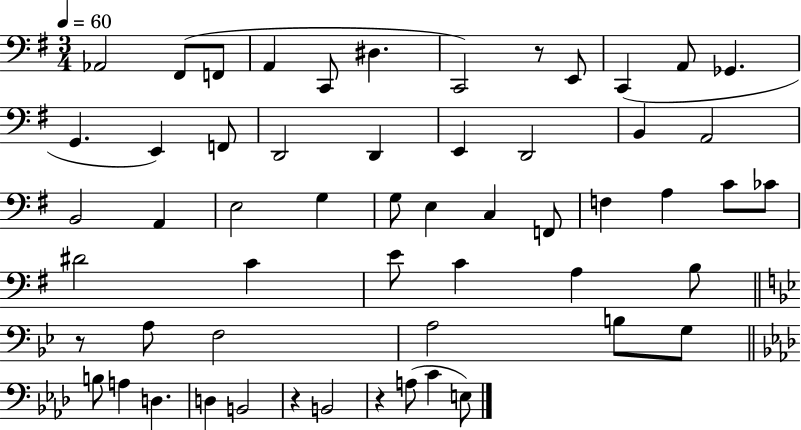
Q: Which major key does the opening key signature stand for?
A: G major